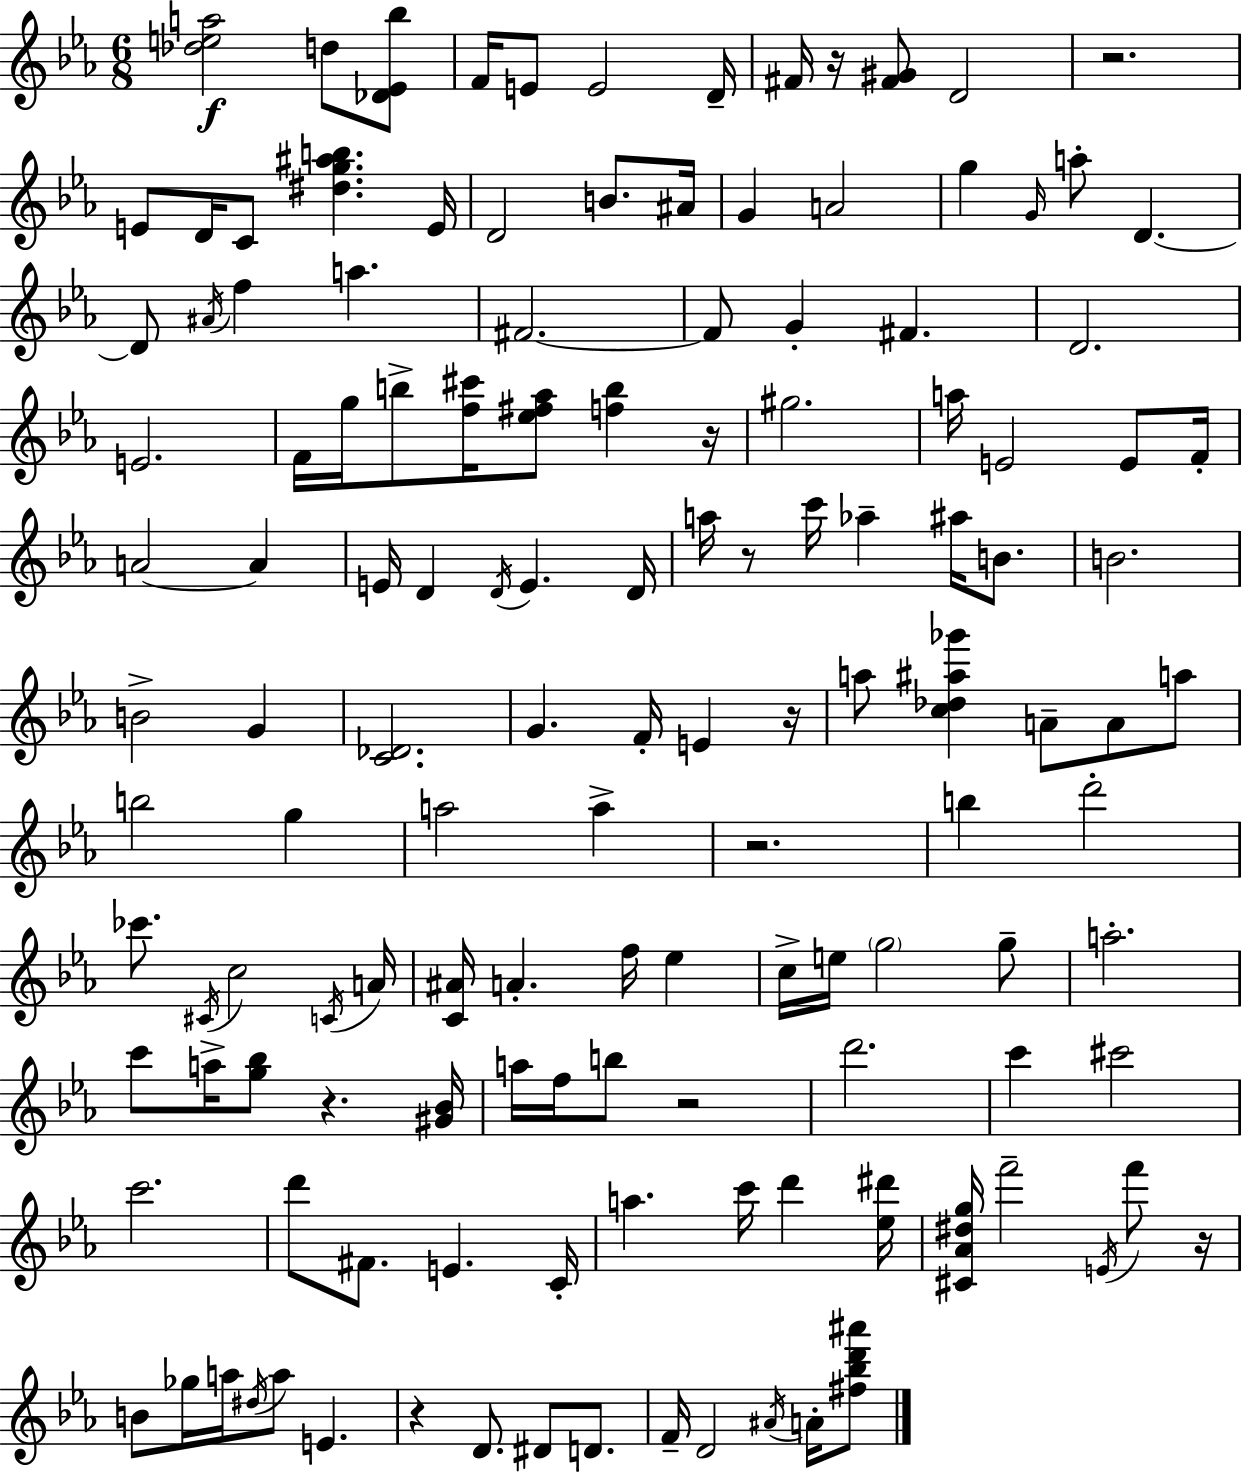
X:1
T:
M:6/8
L:1/8
K:Eb
!f![_d=e=a]4 =d [_D_Eb] | F/2 =E =E4 !tenuto!D/2 | ^F/2 z/2 [^F^G] D4 | z6 |
=E D/2 C [^dg^a=b]3 =E/2 | D4 =B3/2 ^A/2 | G2 =A4 | g2 {G/2} .=a D3- |
D {/^A/2} f2 =a3 | ^F6- | ^F .G2 ^F3 | D6 |
=E6 | F/2 g/2 !accent!=b [f^c']/2 [e^fa] [=f=b]2 z/2 | ^g6 | =a/2 =E4 =E .F/2 |
=A4- =A2 | =E/2 D2 {/D/2} =E3 D/2 | =a/2 z c'/2 !tenuto!_a2 ^a/2 =B3/2 | =B6 |
!accent!=B4 G2 | [C_D]6 | G3 .F/2 =E2 z/2 | =a [c_d^a_g']2 !tenuto!=A =A =a |
=b4 g2 | =a4 !accent!=a2 | z6 | =b2 .d'4 |
_c'3/2 {/^C/2} =c4 {/=C/2} =A/2 | [C^A]/2 .=A3 f/2 e2 | !accent!c/2 =e/2 g4 !tenuto!g | .=a6 |
c' !accent!=a/2 [gb] z3 [^GB]/2 | =a/2 f/2 =b z4 | d'6 | c'2 ^c'4 |
c'6 | d' ^F3/2 =E3 .C/2 | =a3 c'/2 d'2 [e^d']/2 | [^CA^dg]/2 !tenuto!f'4 {/=E/2} f' z/2 |
=B _g/2 =a/2 {/^d/2} =a =E3 | z2 D3/2 ^D =D3/2 | !tenuto!F/2 D4 {/^A/2} .=A/2 [^fbd'^a'] |]